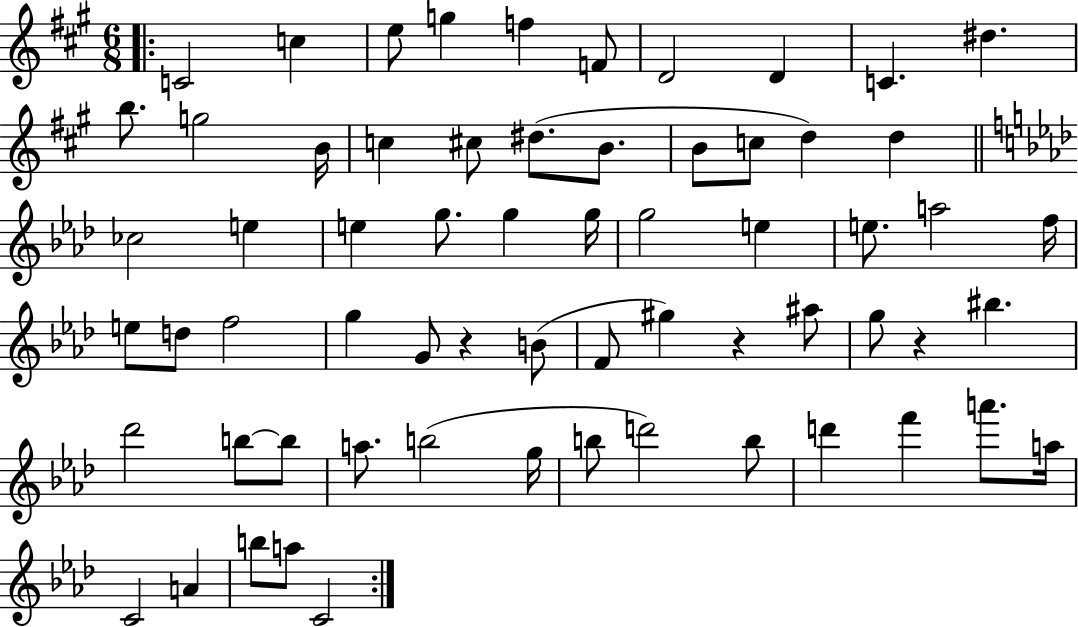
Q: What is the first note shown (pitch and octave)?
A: C4